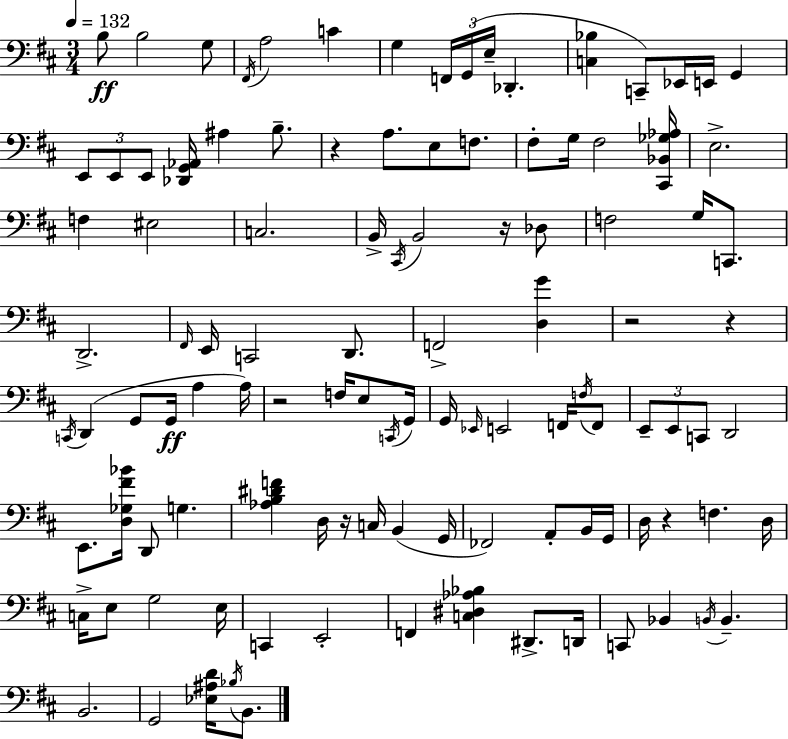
X:1
T:
M:3/4
L:1/8
Q:1/4=132
K:D clef=bass
!ff!B, B,4 G, | {/F,,/2} A,4 =C2 | G,2 (3=F,,/2 (G,,/2 !tenuto!E,/2 ._D,,3 | [=C,_B,]2 !tenuto!=C,,) _E,,/2 =E,,/2 G,,2 |
(3E,, E,, E,, [_D,,G,,_A,,]/2 ^A,2 !tenuto!B,3/2 | z2 A,3/2 E, =F,3/2 | .F, G,/2 F,4 [C,,_B,,_G,_A,]/2 | !accent!E,6 |
=F,2 ^E,4 | =C,6 | !accent!B,,/2 {/C,,/2} B,,4 z/2 _D, | =F,4 G,/2 =C,,3/2 |
!accent!D,,6 | {F,,/2} E,,/2 =C,,4 D,,3/2 | !accent!=F,,4 [D,G]2 | z4 z2 |
{/=C,,/2} (D,,2 G,, !ff!G,,/2 A,2 A,/2) | z4 =F,/2 E, {/=C,,/2} G,,/2 | G,,/2 {_E,,/2} =E,,4 =F,,/2 {/=F,/2} =F,, | (3!tenuto!E,, E,, =C,, D,,4 |
E,,3/2 [D,_G,F_B]/2 D,, =G,3 | [_A,B,^D=F]2 =D,/2 z/2 =C,/2 (B,,2 G,,/2 | _F,,4) .A,, B,,/2 G,,/2 | D,/2 z2 =F,3 D,/2 |
!accent!=C,/2 E, G,4 E,/2 | =C,,2 .E,,4 | =F,,2 [=C,^D,_A,_B,]2 !accent!^D,,3/2 =D,,/2 | =C,, _B,,2 {/=B,,/2} !tenuto!=B,,3 |
B,,6 | G,,4 [_E,^A,D]/2 {/_B,/2} =B,,3/2 |]